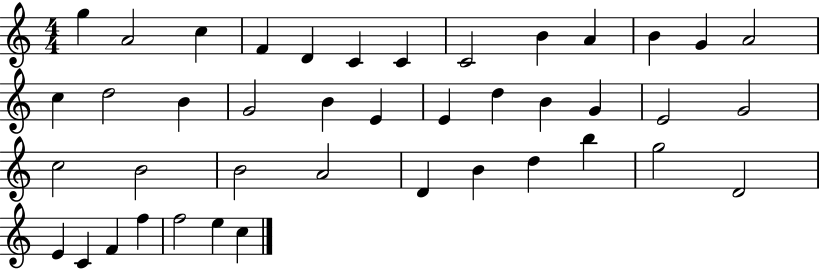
{
  \clef treble
  \numericTimeSignature
  \time 4/4
  \key c \major
  g''4 a'2 c''4 | f'4 d'4 c'4 c'4 | c'2 b'4 a'4 | b'4 g'4 a'2 | \break c''4 d''2 b'4 | g'2 b'4 e'4 | e'4 d''4 b'4 g'4 | e'2 g'2 | \break c''2 b'2 | b'2 a'2 | d'4 b'4 d''4 b''4 | g''2 d'2 | \break e'4 c'4 f'4 f''4 | f''2 e''4 c''4 | \bar "|."
}